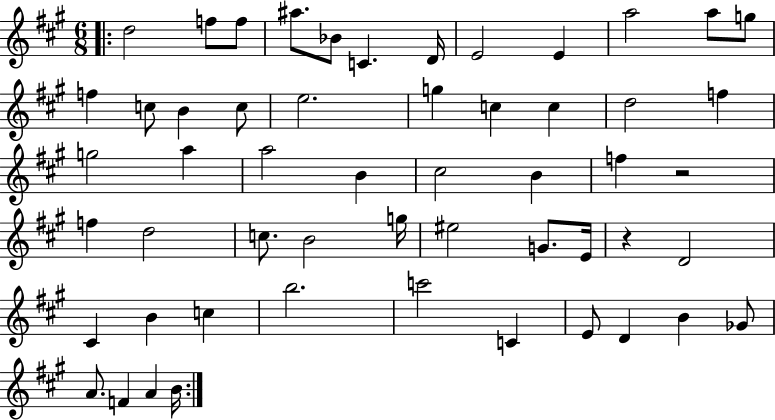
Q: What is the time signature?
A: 6/8